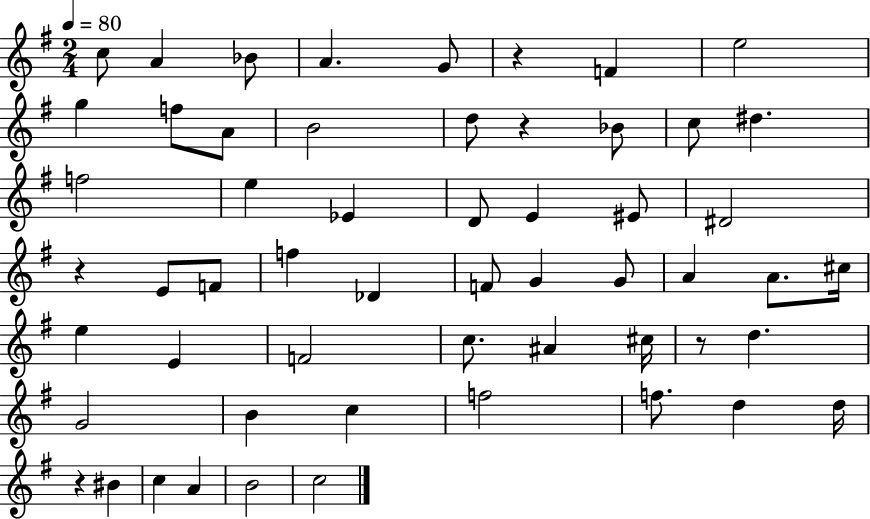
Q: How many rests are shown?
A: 5